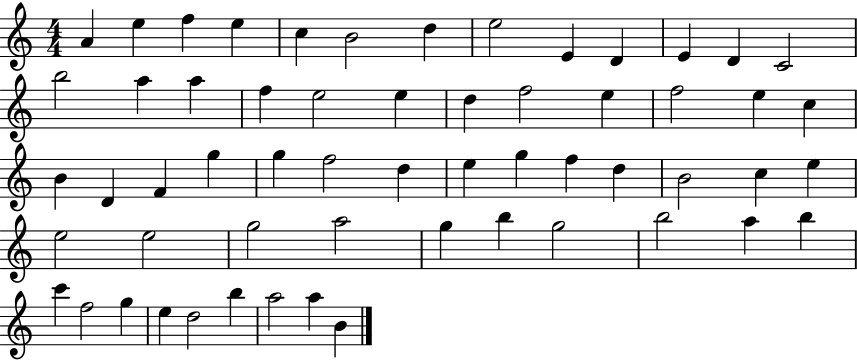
X:1
T:
M:4/4
L:1/8
K:C
A2 e2 f2 e2 | c2 B4 d2 | e4 E2 D2 | E2 D2 C4 |
b4 a2 a2 | f2 e4 e2 | d2 f4 e2 | f4 e2 c2 |
B2 D2 F2 g2 | g2 f4 d2 | e2 g2 f2 d2 | B4 c2 e2 |
e4 e4 | g4 a4 | g2 b2 g4 | b4 a2 b2 |
c'2 f4 g2 | e2 d4 b2 | a4 a2 B2 |]